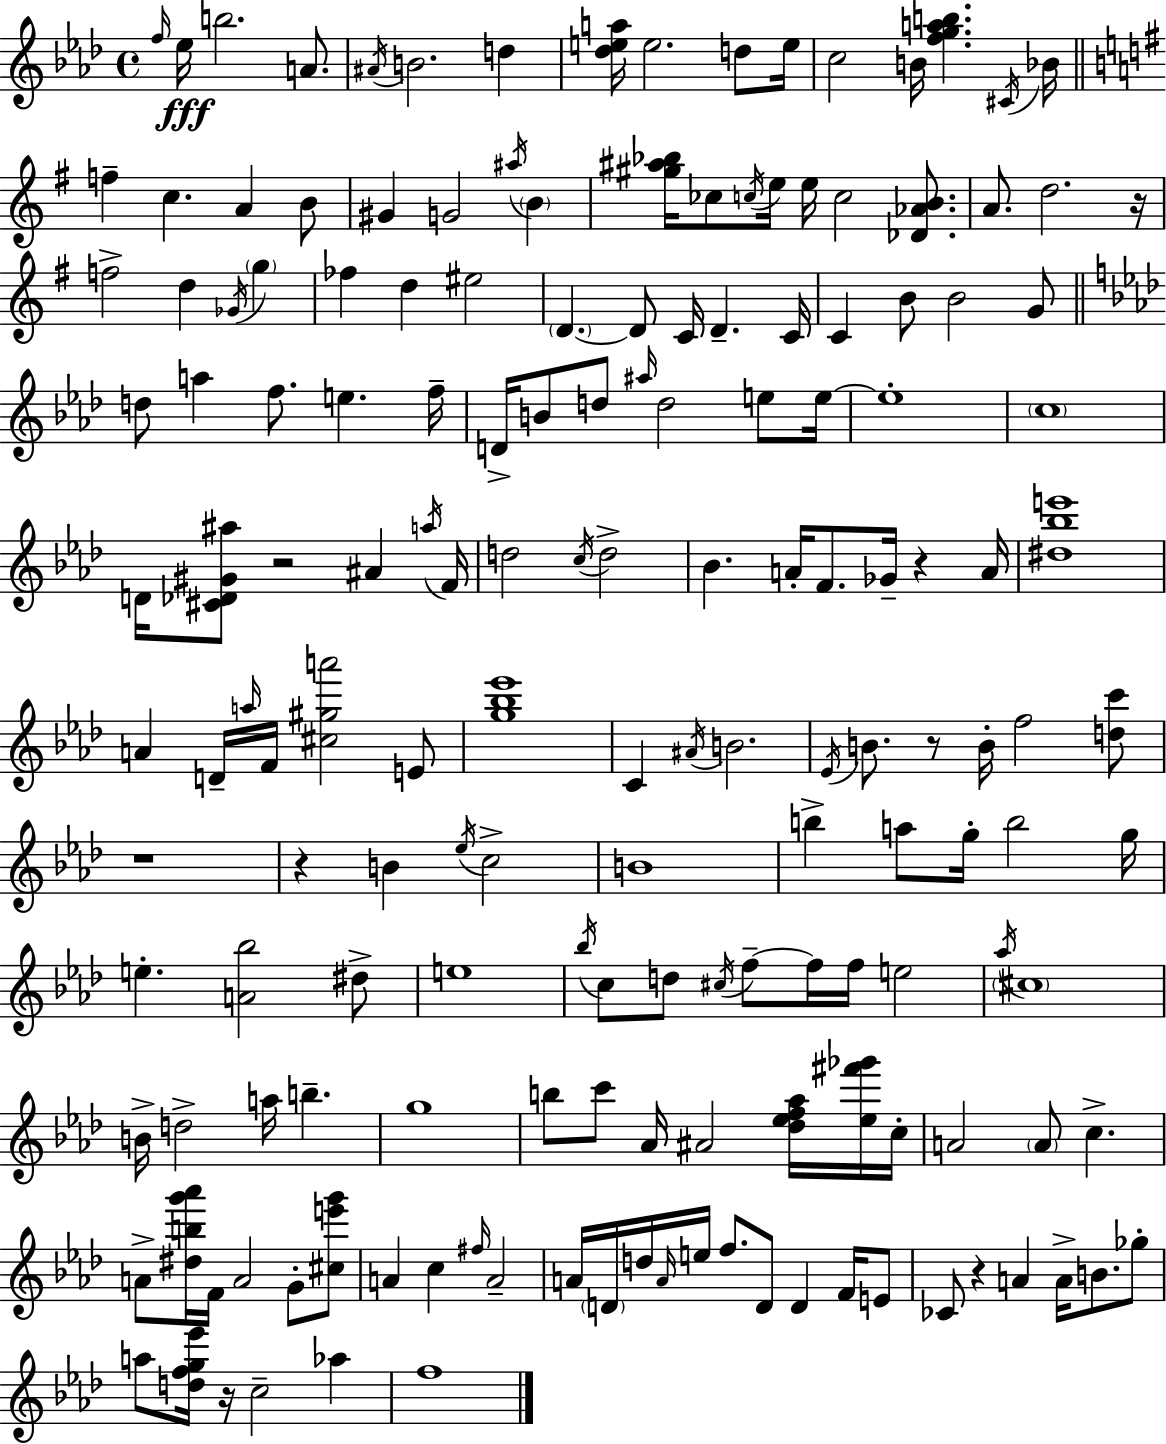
{F5/s} Eb5/s B5/h. A4/e. {A#4/s} B4/h. D5/q [Db5,E5,A5]/s E5/h. D5/e E5/s C5/h B4/s [F5,G5,A5,B5]/q. {C#4/s} Bb4/s F5/q C5/q. A4/q B4/e G#4/q G4/h {A#5/s} B4/q [G#5,A#5,Bb5]/s Cb5/e {C5/s} E5/s E5/s C5/h [Db4,Ab4,B4]/e. A4/e. D5/h. R/s F5/h D5/q {Gb4/s} G5/q Fb5/q D5/q E#5/h D4/q. D4/e C4/s D4/q. C4/s C4/q B4/e B4/h G4/e D5/e A5/q F5/e. E5/q. F5/s D4/s B4/e D5/e {A#5/s} D5/h E5/e E5/s E5/w C5/w D4/s [C#4,Db4,G#4,A#5]/e R/h A#4/q {A5/s} F4/s D5/h {C5/s} D5/h Bb4/q. A4/s F4/e. Gb4/s R/q A4/s [D#5,Bb5,E6]/w A4/q D4/s {A5/s} F4/s [C#5,G#5,A6]/h E4/e [G5,Bb5,Eb6]/w C4/q {A#4/s} B4/h. {Eb4/s} B4/e. R/e B4/s F5/h [D5,C6]/e R/w R/q B4/q {Eb5/s} C5/h B4/w B5/q A5/e G5/s B5/h G5/s E5/q. [A4,Bb5]/h D#5/e E5/w {Bb5/s} C5/e D5/e {C#5/s} F5/e F5/s F5/s E5/h {Ab5/s} C#5/w B4/s D5/h A5/s B5/q. G5/w B5/e C6/e Ab4/s A#4/h [Db5,Eb5,F5,Ab5]/s [Eb5,F#6,Gb6]/s C5/s A4/h A4/e C5/q. A4/e [D#5,B5,G6,Ab6]/s F4/s A4/h G4/e [C#5,E6,G6]/e A4/q C5/q {F#5/s} A4/h A4/s D4/s D5/s {A4/s} E5/s F5/e. D4/e D4/q F4/s E4/e Cb4/e R/q A4/q A4/s B4/e. Gb5/e A5/e [D5,F5,G5,Eb6]/s R/s C5/h Ab5/q F5/w